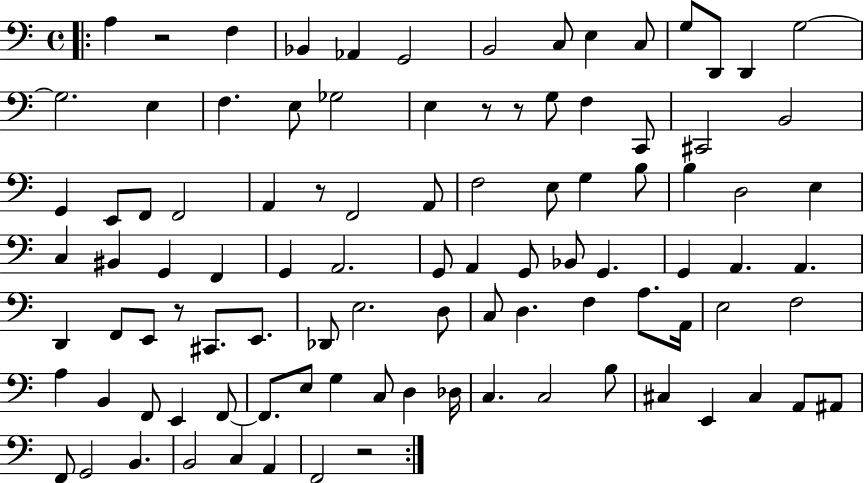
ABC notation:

X:1
T:
M:C
L:1/8
K:C clef=bass
|: A,2 z4 F,2 | _B,,2 _A,,2 G,,4 | B,,4 C, E,2 C, | G, D,, D,,2 G,4- |
G,6 E,2 | F,3 E, _G,4 | E,2 z z G, F,2 C,, | ^C,,4 B,,4 |
G,,2 E,, F,, F,,4 | A,,2 z F,,4 A,, | F,4 E, G,2 B, | B,2 D,4 E,2 |
C,2 ^B,,2 G,,2 F,,2 | G,,2 A,,6 | G,, A,,2 G,, _B,, G,,3 | G,,2 A,,3 A,,3 |
D,,2 F,, E,, z ^C,,3/2 E,,3/2 | _D,, E,6 =D, | C, D,3 F,2 A,3/2 A,,/2 | E,4 F,4 |
A,2 B,,2 F,, E,,2 F,,- | F,,3/2 E, G,2 C, D,2 _D,/2 | C,3 C,4 B, | ^C,2 E,,2 ^C,2 A,, ^A,, |
F,, G,,4 B,,3 | B,,4 C,2 A,,2 | F,,4 z4 :|